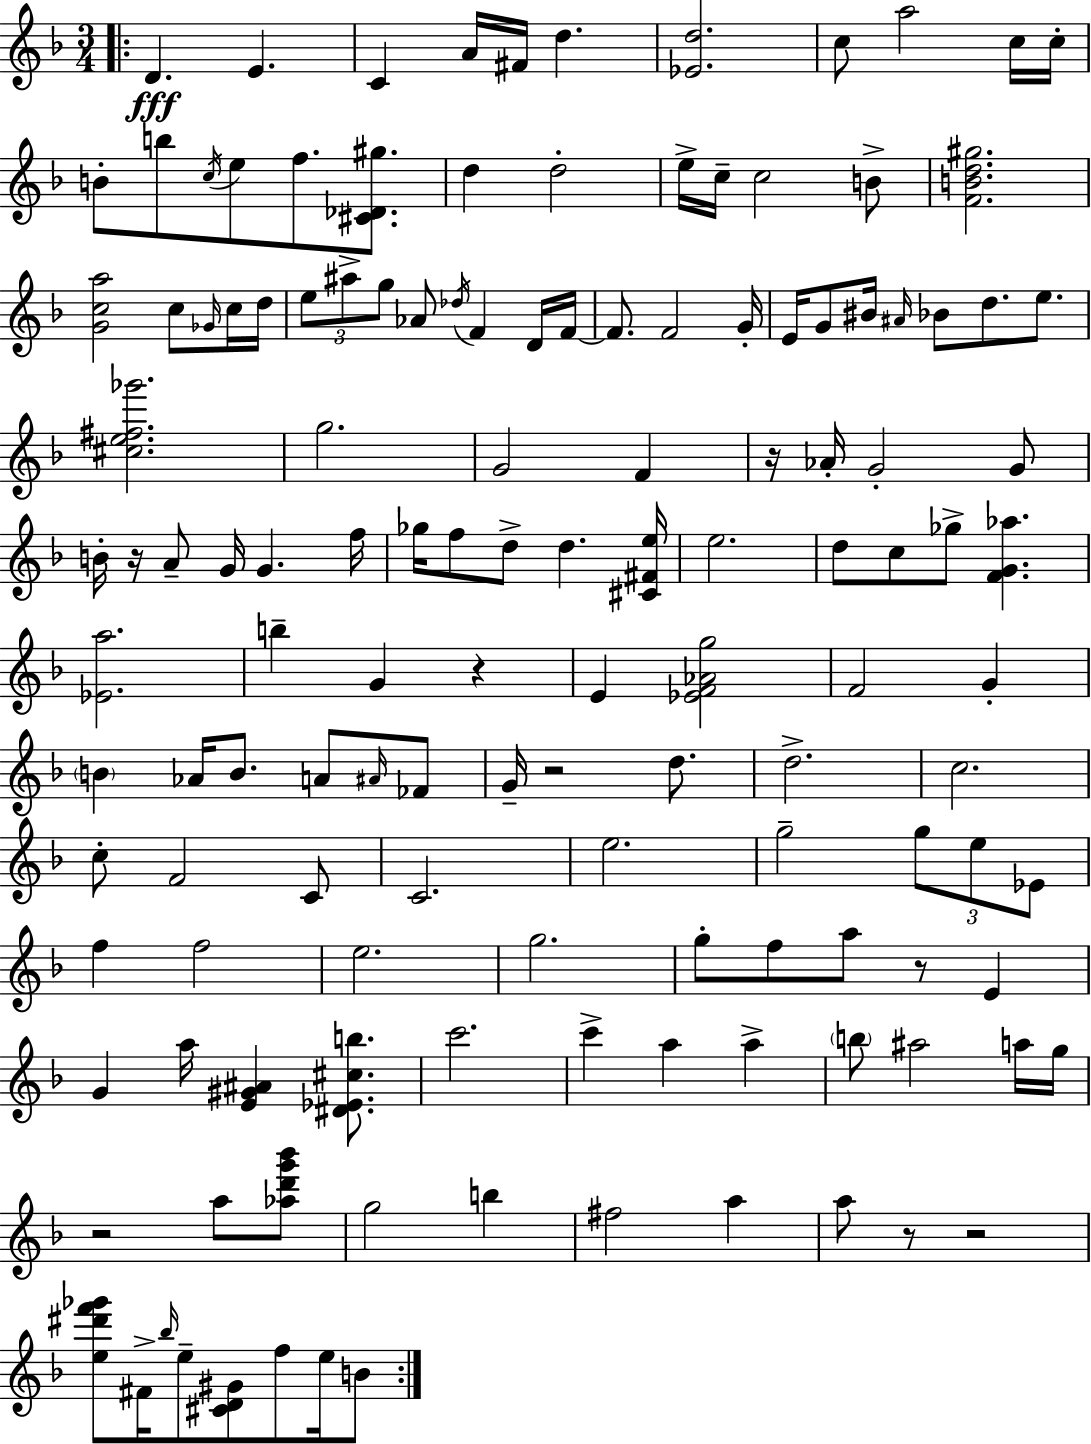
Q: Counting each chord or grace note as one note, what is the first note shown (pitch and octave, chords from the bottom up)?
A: D4